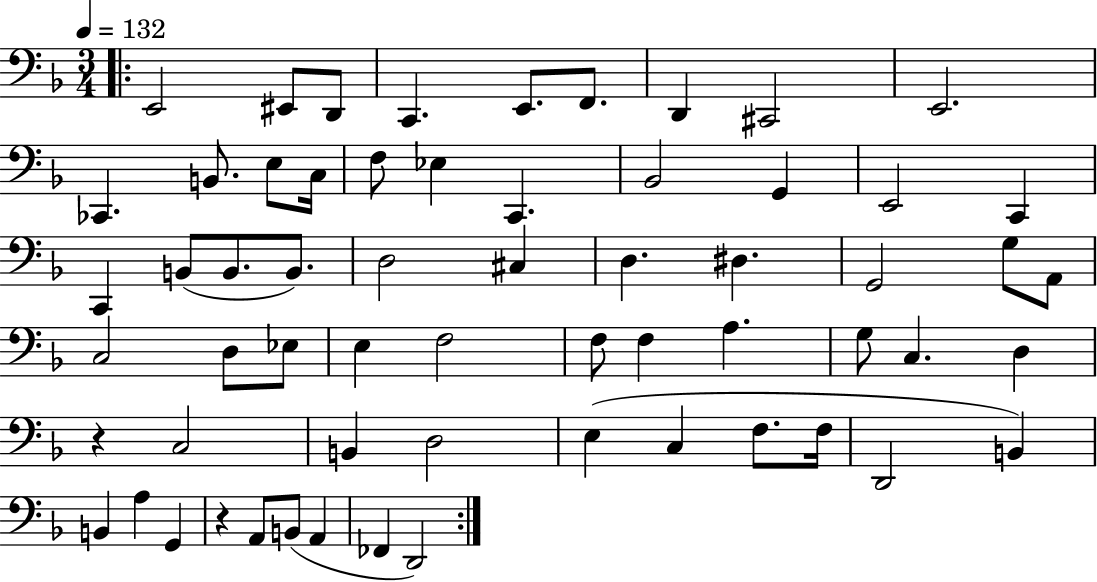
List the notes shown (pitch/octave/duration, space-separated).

E2/h E#2/e D2/e C2/q. E2/e. F2/e. D2/q C#2/h E2/h. Cb2/q. B2/e. E3/e C3/s F3/e Eb3/q C2/q. Bb2/h G2/q E2/h C2/q C2/q B2/e B2/e. B2/e. D3/h C#3/q D3/q. D#3/q. G2/h G3/e A2/e C3/h D3/e Eb3/e E3/q F3/h F3/e F3/q A3/q. G3/e C3/q. D3/q R/q C3/h B2/q D3/h E3/q C3/q F3/e. F3/s D2/h B2/q B2/q A3/q G2/q R/q A2/e B2/e A2/q Fb2/q D2/h